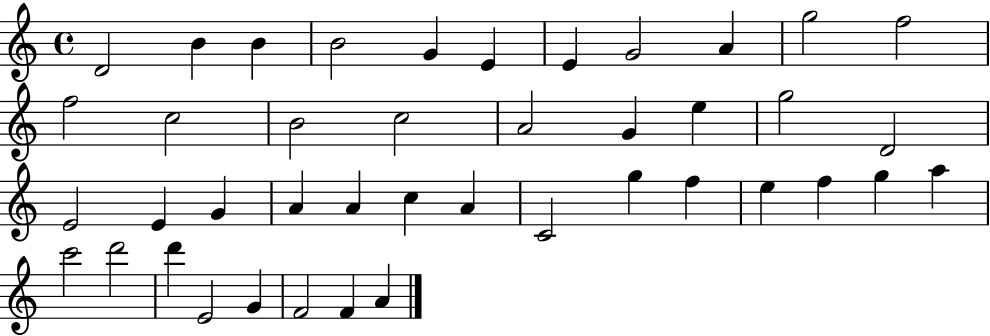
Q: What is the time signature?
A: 4/4